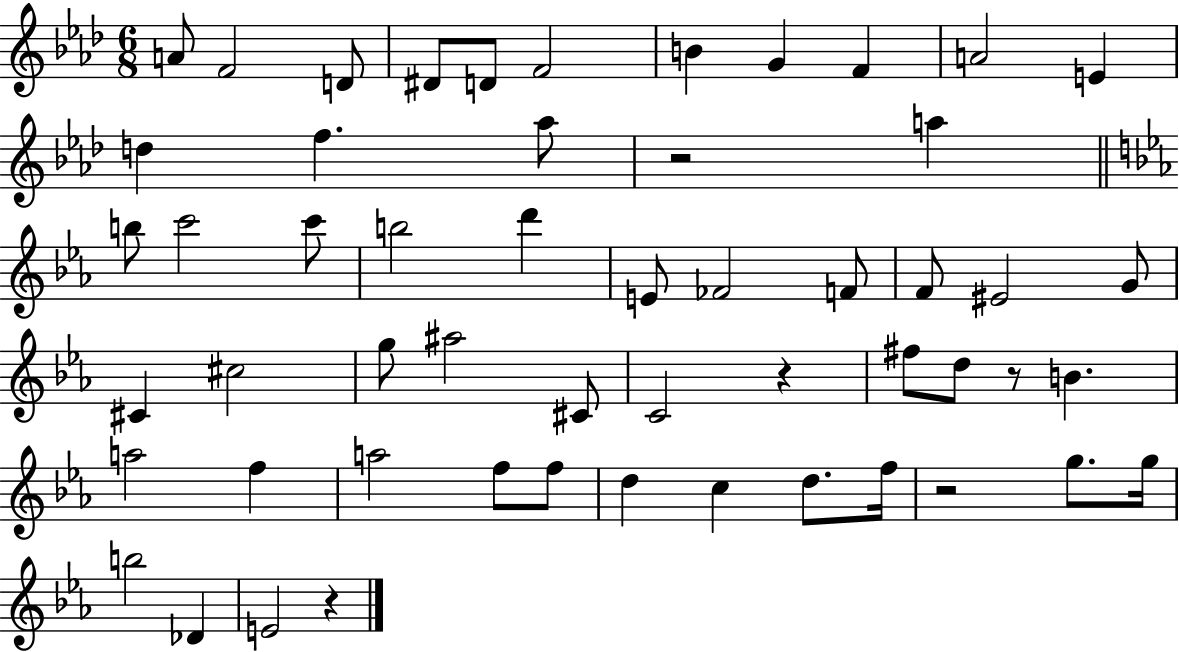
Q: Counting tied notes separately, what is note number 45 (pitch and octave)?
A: G5